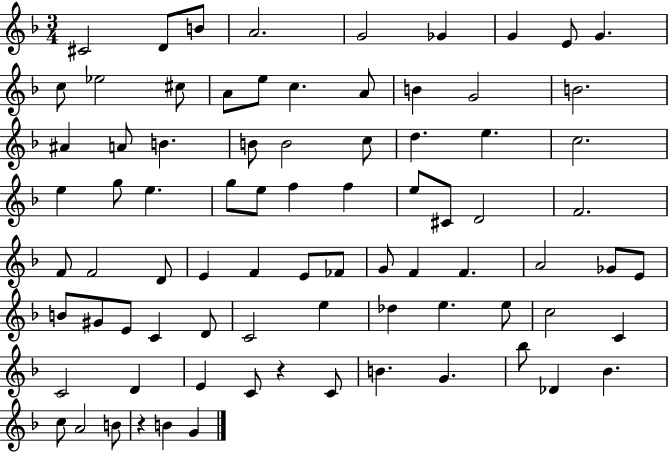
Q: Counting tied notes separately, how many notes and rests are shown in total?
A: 81